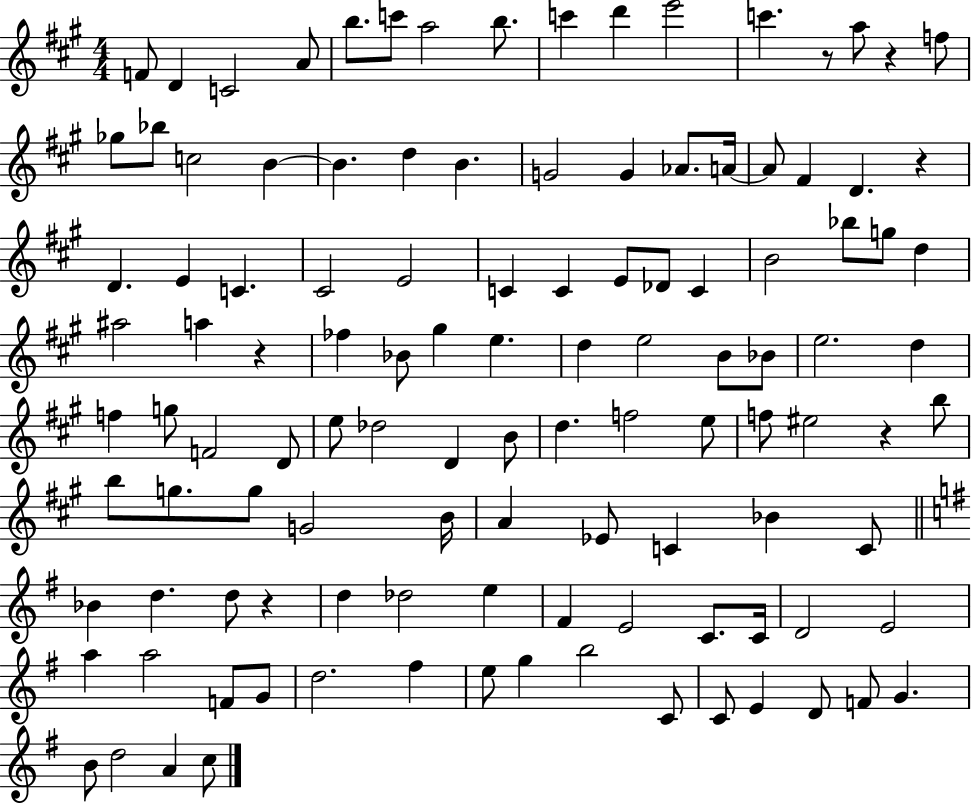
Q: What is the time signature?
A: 4/4